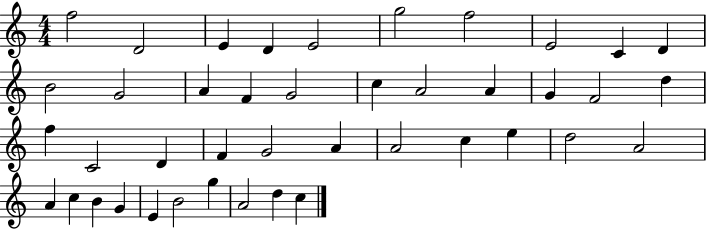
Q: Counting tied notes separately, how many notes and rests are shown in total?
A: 42